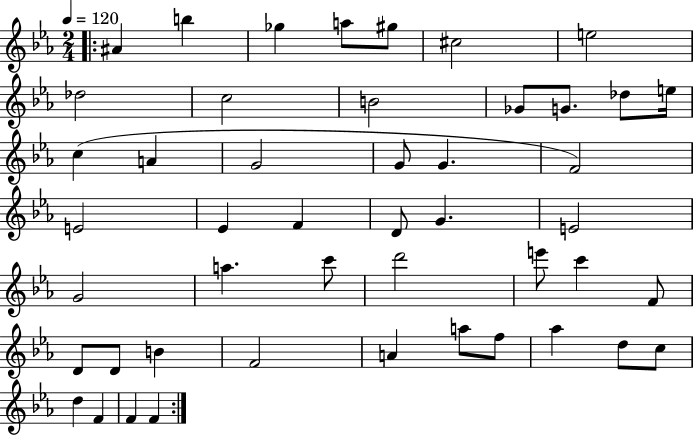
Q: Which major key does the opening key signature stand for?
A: Eb major